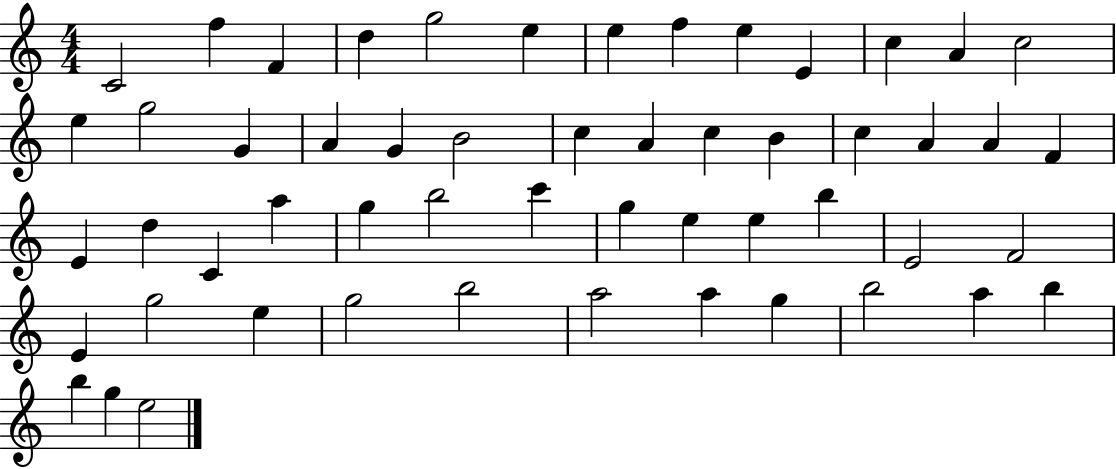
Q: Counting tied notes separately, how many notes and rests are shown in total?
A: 54